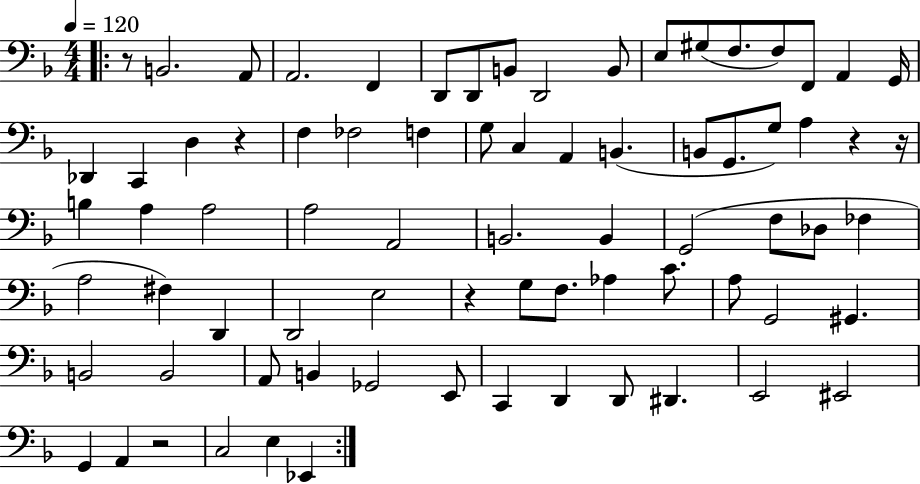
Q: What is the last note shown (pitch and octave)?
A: Eb2